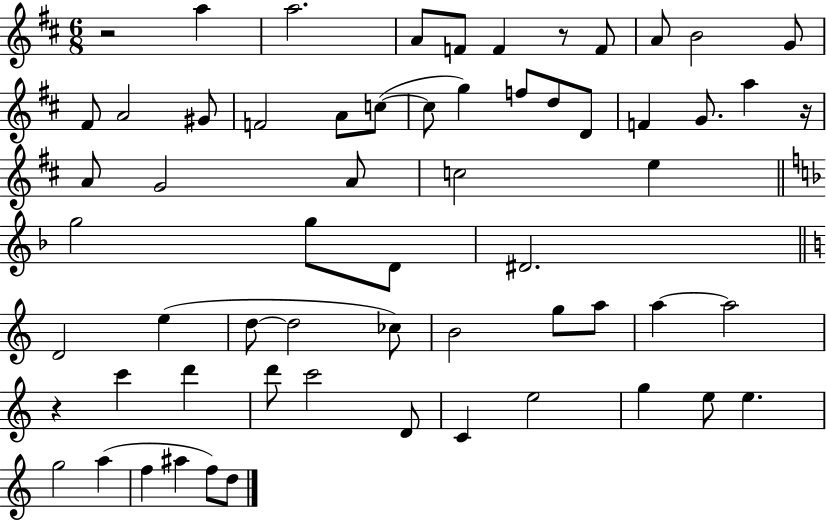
{
  \clef treble
  \numericTimeSignature
  \time 6/8
  \key d \major
  r2 a''4 | a''2. | a'8 f'8 f'4 r8 f'8 | a'8 b'2 g'8 | \break fis'8 a'2 gis'8 | f'2 a'8 c''8~( | c''8 g''4) f''8 d''8 d'8 | f'4 g'8. a''4 r16 | \break a'8 g'2 a'8 | c''2 e''4 | \bar "||" \break \key f \major g''2 g''8 d'8 | dis'2. | \bar "||" \break \key c \major d'2 e''4( | d''8~ d''2 ces''8) | b'2 g''8 a''8 | a''4~ a''2 | \break r4 c'''4 d'''4 | d'''8 c'''2 d'8 | c'4 e''2 | g''4 e''8 e''4. | \break g''2 a''4( | f''4 ais''4 f''8) d''8 | \bar "|."
}